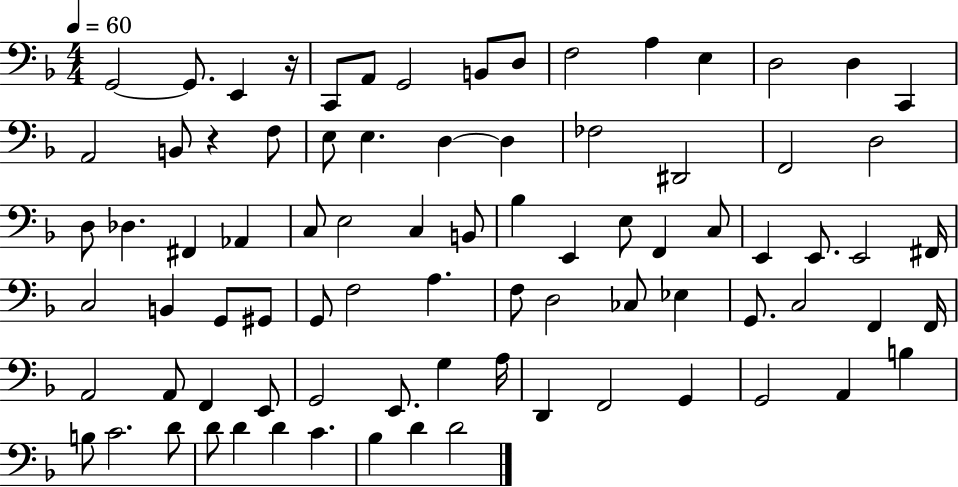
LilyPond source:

{
  \clef bass
  \numericTimeSignature
  \time 4/4
  \key f \major
  \tempo 4 = 60
  g,2~ g,8. e,4 r16 | c,8 a,8 g,2 b,8 d8 | f2 a4 e4 | d2 d4 c,4 | \break a,2 b,8 r4 f8 | e8 e4. d4~ d4 | fes2 dis,2 | f,2 d2 | \break d8 des4. fis,4 aes,4 | c8 e2 c4 b,8 | bes4 e,4 e8 f,4 c8 | e,4 e,8. e,2 fis,16 | \break c2 b,4 g,8 gis,8 | g,8 f2 a4. | f8 d2 ces8 ees4 | g,8. c2 f,4 f,16 | \break a,2 a,8 f,4 e,8 | g,2 e,8. g4 a16 | d,4 f,2 g,4 | g,2 a,4 b4 | \break b8 c'2. d'8 | d'8 d'4 d'4 c'4. | bes4 d'4 d'2 | \bar "|."
}